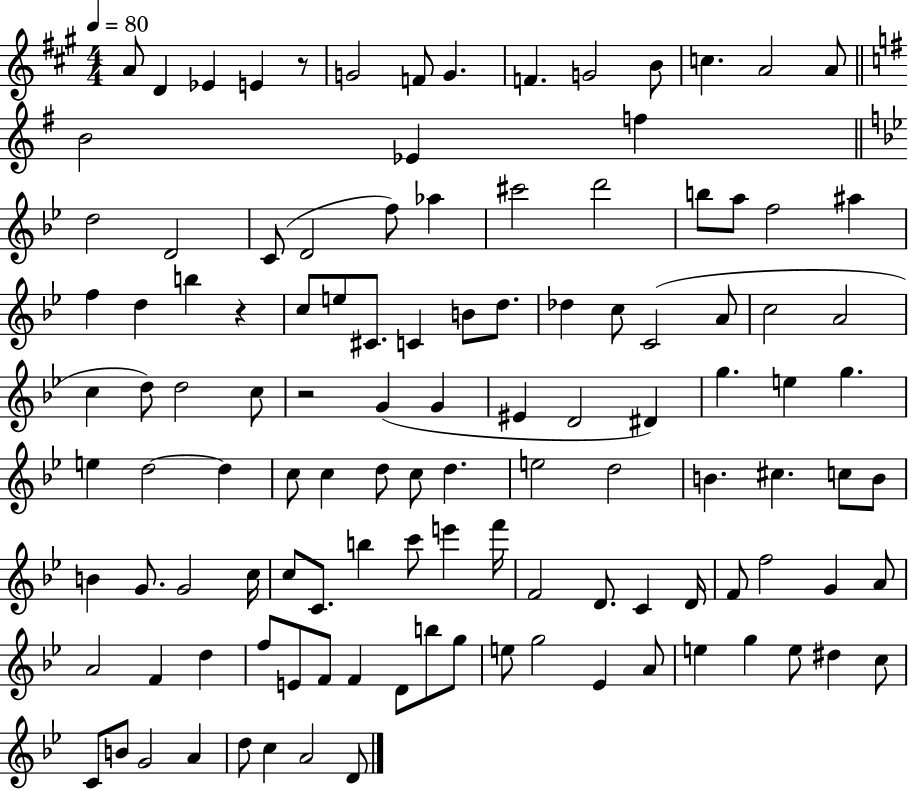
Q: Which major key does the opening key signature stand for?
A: A major